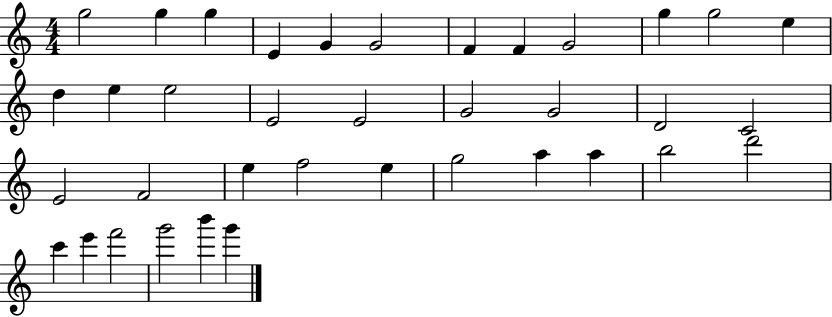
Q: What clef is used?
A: treble